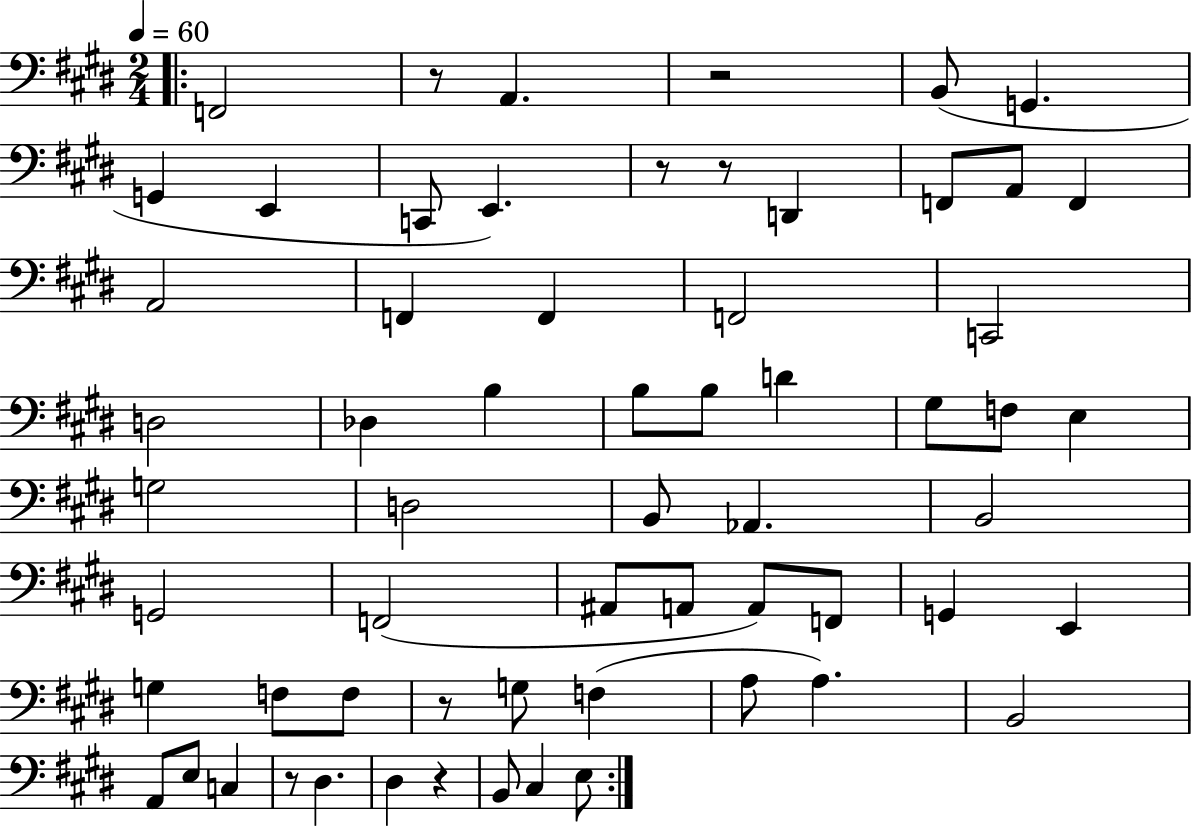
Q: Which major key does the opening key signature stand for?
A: E major